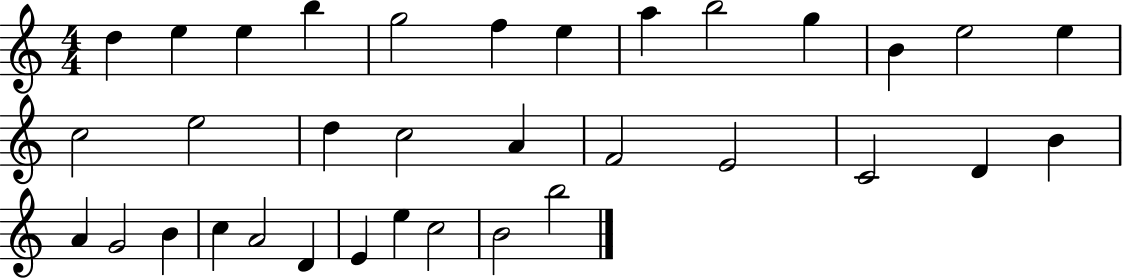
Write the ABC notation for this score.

X:1
T:
M:4/4
L:1/8
K:C
d2 e2 e2 b2 | g4 f2 e2 | a2 b4 g2 | B2 e4 e2 |
c4 e4 | d2 c4 A2 | F4 E4 | C4 D2 B2 |
A2 G4 B2 | c2 A4 D2 | E2 e2 c4 | B4 b4 |]